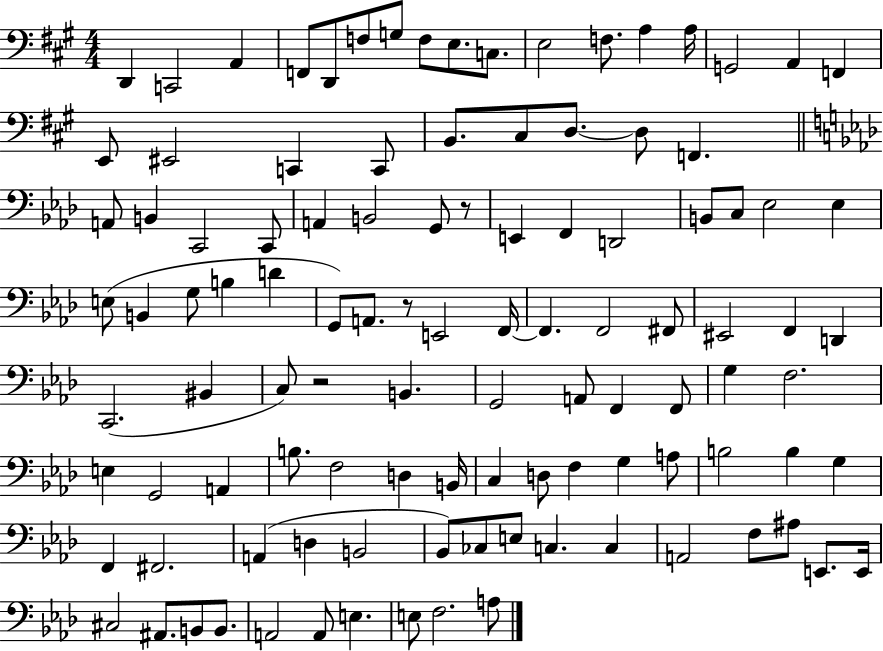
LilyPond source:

{
  \clef bass
  \numericTimeSignature
  \time 4/4
  \key a \major
  d,4 c,2 a,4 | f,8 d,8 f8 g8 f8 e8. c8. | e2 f8. a4 a16 | g,2 a,4 f,4 | \break e,8 eis,2 c,4 c,8 | b,8. cis8 d8.~ d8 f,4. | \bar "||" \break \key f \minor a,8 b,4 c,2 c,8 | a,4 b,2 g,8 r8 | e,4 f,4 d,2 | b,8 c8 ees2 ees4 | \break e8( b,4 g8 b4 d'4 | g,8) a,8. r8 e,2 f,16~ | f,4. f,2 fis,8 | eis,2 f,4 d,4 | \break c,2.( bis,4 | c8) r2 b,4. | g,2 a,8 f,4 f,8 | g4 f2. | \break e4 g,2 a,4 | b8. f2 d4 b,16 | c4 d8 f4 g4 a8 | b2 b4 g4 | \break f,4 fis,2. | a,4( d4 b,2 | bes,8) ces8 e8 c4. c4 | a,2 f8 ais8 e,8. e,16 | \break cis2 ais,8. b,8 b,8. | a,2 a,8 e4. | e8 f2. a8 | \bar "|."
}